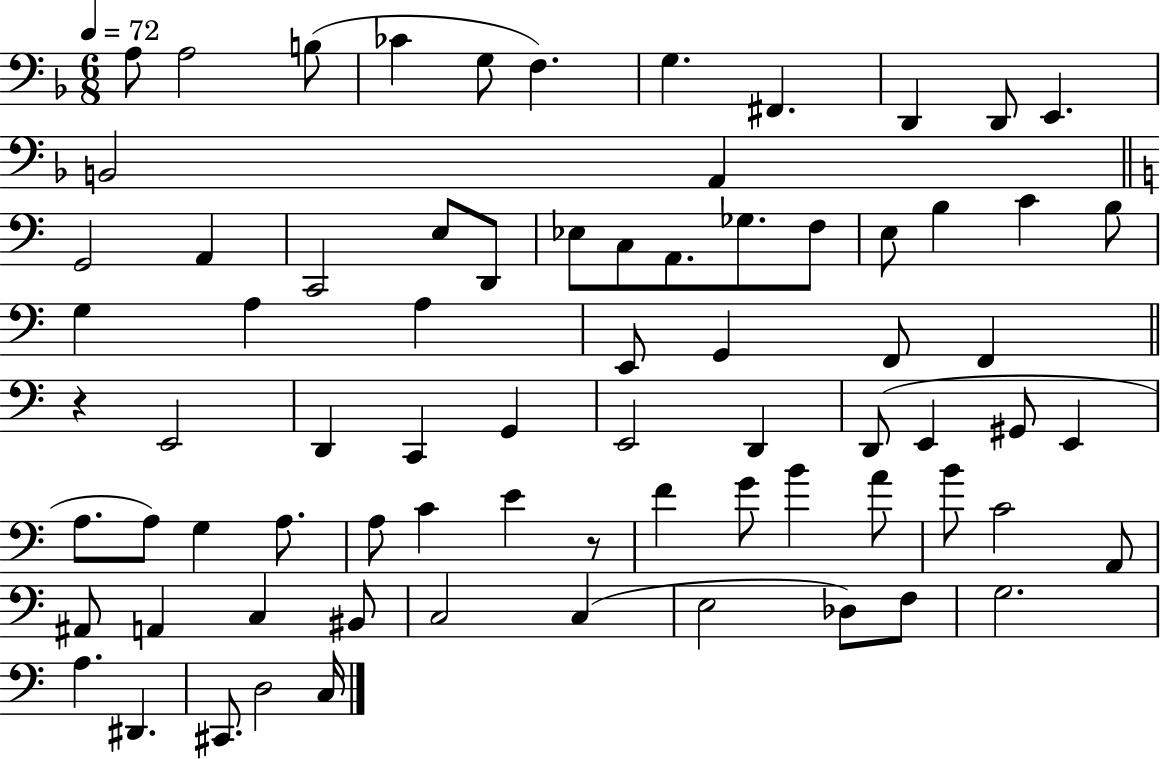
X:1
T:
M:6/8
L:1/8
Q:1/4=72
K:F clef=bass
A, A,4 (=B, | _C2 G, F,3) | G,3 ^F,,3 | D,,2 D,, E,,3 |
=B,,4 A,,2 ||
K:Am clef=bass
G,,4 A,,2 | C,,4 E, D,, | _E, C, A,,3/2 _G,3/2 F, | E, B,2 C2 B, |
G,2 A,2 A,2 | E,, G,,2 F,, F,,2 ||
K:C clef=bass
z2 E,,4 | D,,2 C,,2 G,,2 | E,,4 D,,2 | (D,, E,,2 ^G,, E,,2 |
A,3/2 A,) G,2 A,3/2 | A, C2 E2 z | F2 G B2 A | B C4 A,, |
^A,, =A,,2 C,2 ^B,, | C,4 (C,2 | E,4 _D,) F, | G,6 |
A,3 ^D,,3 | ^C,,3/2 D,4 =C,/2 |]